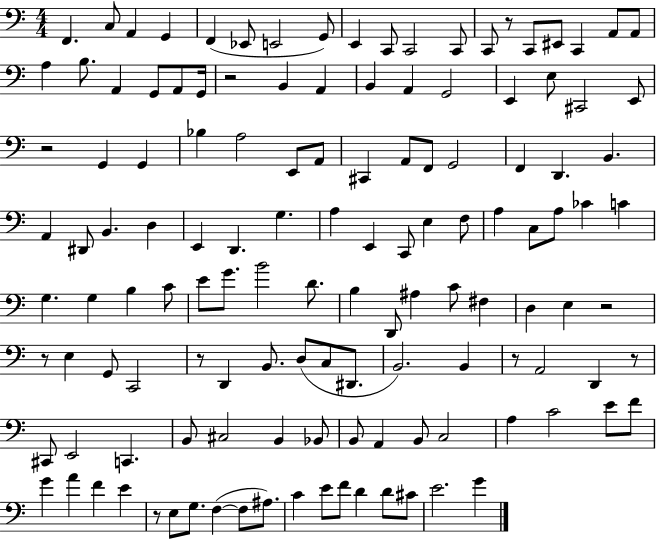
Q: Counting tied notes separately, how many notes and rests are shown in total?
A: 131